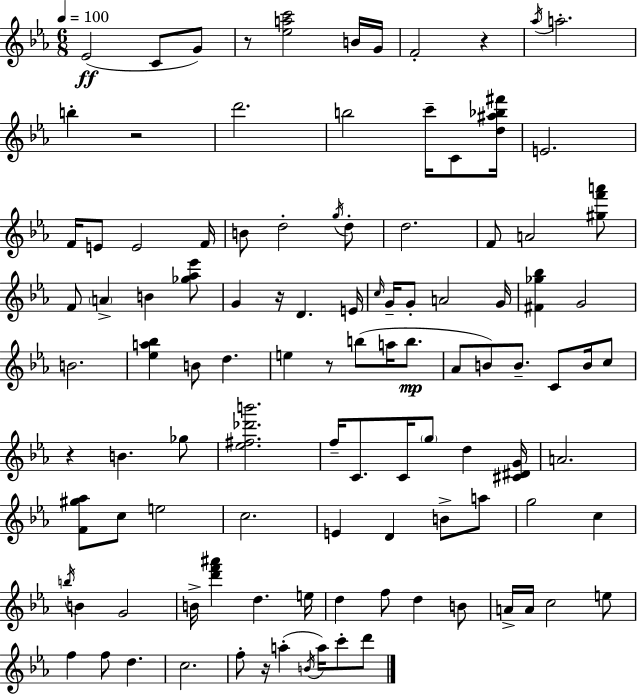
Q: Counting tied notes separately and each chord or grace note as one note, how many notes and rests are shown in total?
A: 108